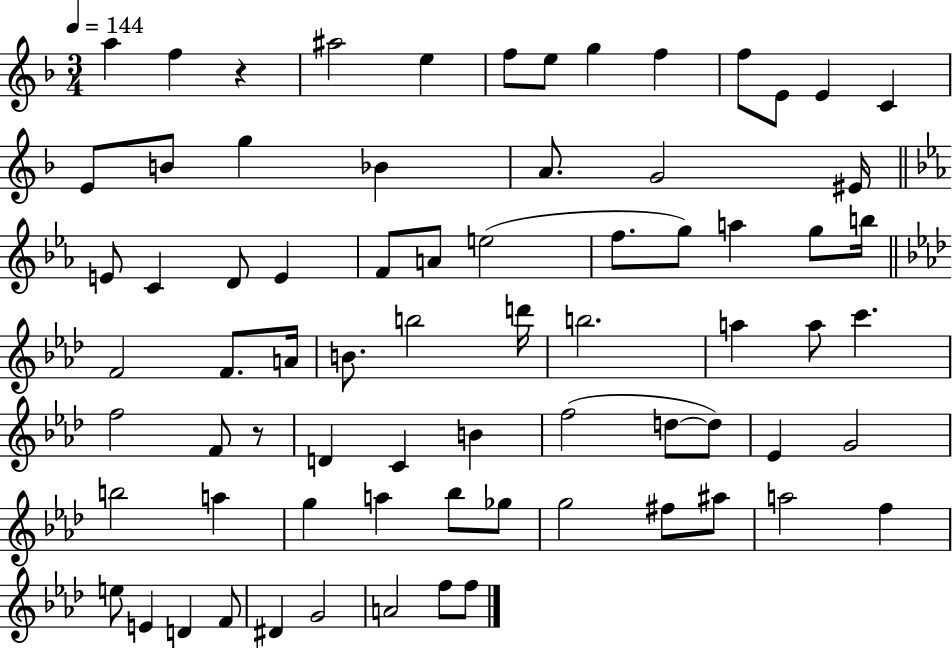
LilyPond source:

{
  \clef treble
  \numericTimeSignature
  \time 3/4
  \key f \major
  \tempo 4 = 144
  a''4 f''4 r4 | ais''2 e''4 | f''8 e''8 g''4 f''4 | f''8 e'8 e'4 c'4 | \break e'8 b'8 g''4 bes'4 | a'8. g'2 eis'16 | \bar "||" \break \key ees \major e'8 c'4 d'8 e'4 | f'8 a'8 e''2( | f''8. g''8) a''4 g''8 b''16 | \bar "||" \break \key aes \major f'2 f'8. a'16 | b'8. b''2 d'''16 | b''2. | a''4 a''8 c'''4. | \break f''2 f'8 r8 | d'4 c'4 b'4 | f''2( d''8~ d''8) | ees'4 g'2 | \break b''2 a''4 | g''4 a''4 bes''8 ges''8 | g''2 fis''8 ais''8 | a''2 f''4 | \break e''8 e'4 d'4 f'8 | dis'4 g'2 | a'2 f''8 f''8 | \bar "|."
}